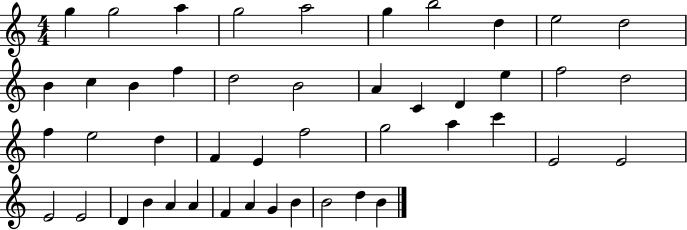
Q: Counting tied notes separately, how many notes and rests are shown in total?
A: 46